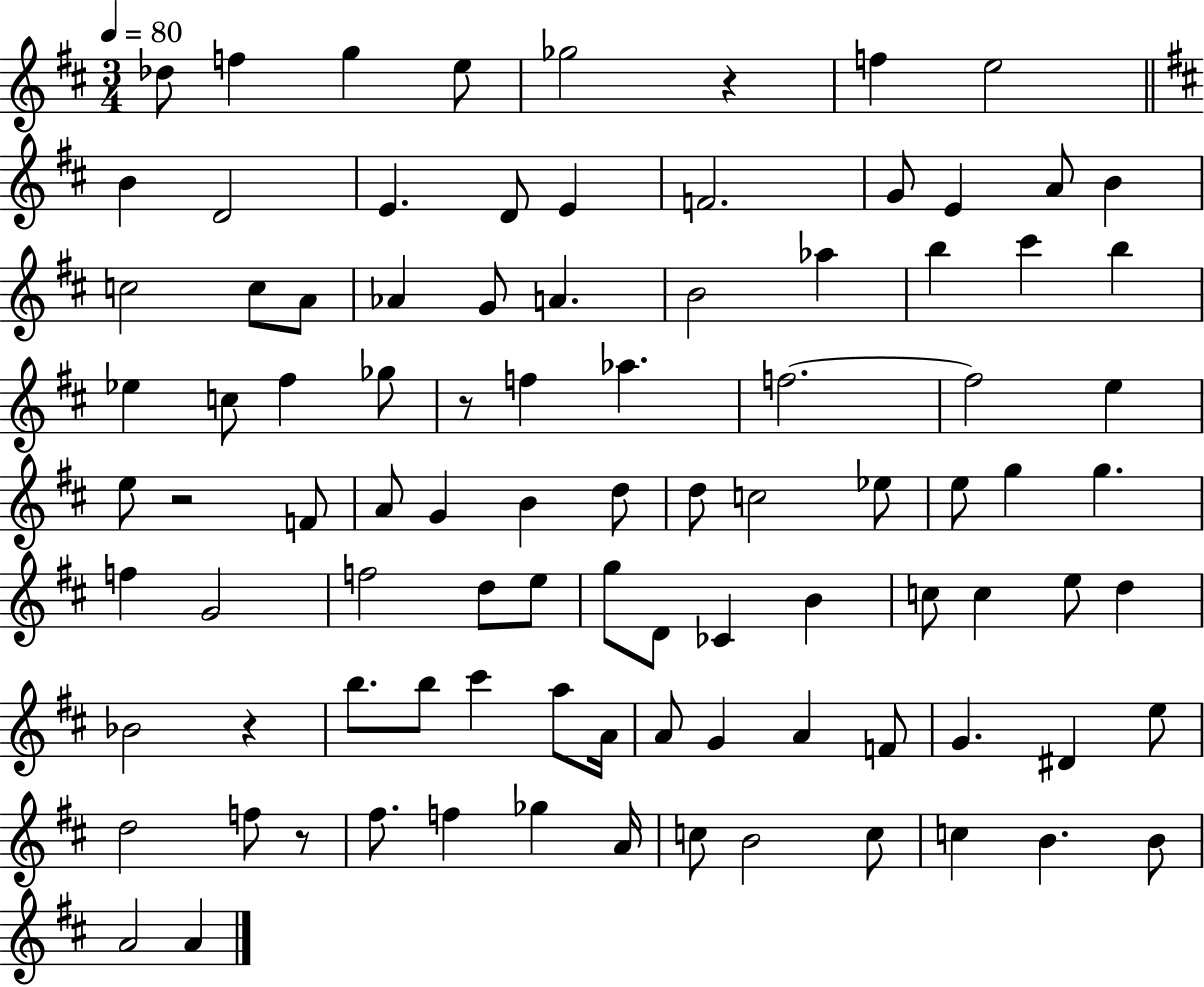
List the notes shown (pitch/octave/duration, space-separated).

Db5/e F5/q G5/q E5/e Gb5/h R/q F5/q E5/h B4/q D4/h E4/q. D4/e E4/q F4/h. G4/e E4/q A4/e B4/q C5/h C5/e A4/e Ab4/q G4/e A4/q. B4/h Ab5/q B5/q C#6/q B5/q Eb5/q C5/e F#5/q Gb5/e R/e F5/q Ab5/q. F5/h. F5/h E5/q E5/e R/h F4/e A4/e G4/q B4/q D5/e D5/e C5/h Eb5/e E5/e G5/q G5/q. F5/q G4/h F5/h D5/e E5/e G5/e D4/e Cb4/q B4/q C5/e C5/q E5/e D5/q Bb4/h R/q B5/e. B5/e C#6/q A5/e A4/s A4/e G4/q A4/q F4/e G4/q. D#4/q E5/e D5/h F5/e R/e F#5/e. F5/q Gb5/q A4/s C5/e B4/h C5/e C5/q B4/q. B4/e A4/h A4/q